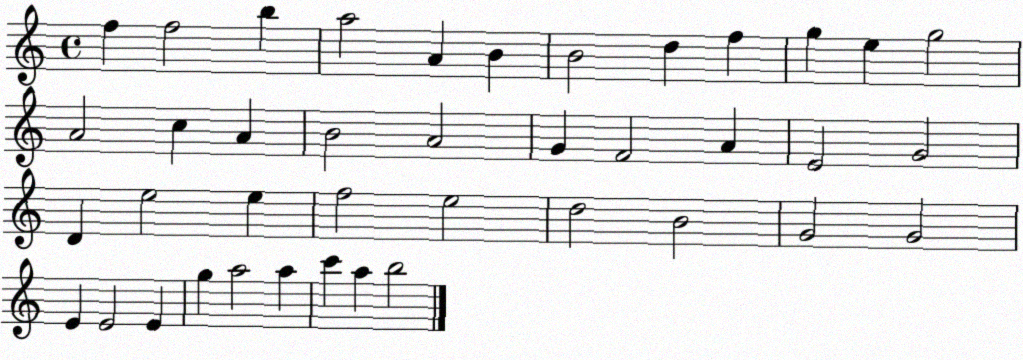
X:1
T:
M:C
L:1/8
K:C
f2 f4 b2 | a4 A2 B2 | B4 d2 f2 | g2 e2 g4 |
A4 c2 A2 | B4 A4 | G2 F4 A2 | E4 G4 |
D2 e4 e2 | f4 e4 | d4 B4 | G4 G4 |
E2 E4 E2 | g2 a4 a2 | c'2 a2 b4 |]